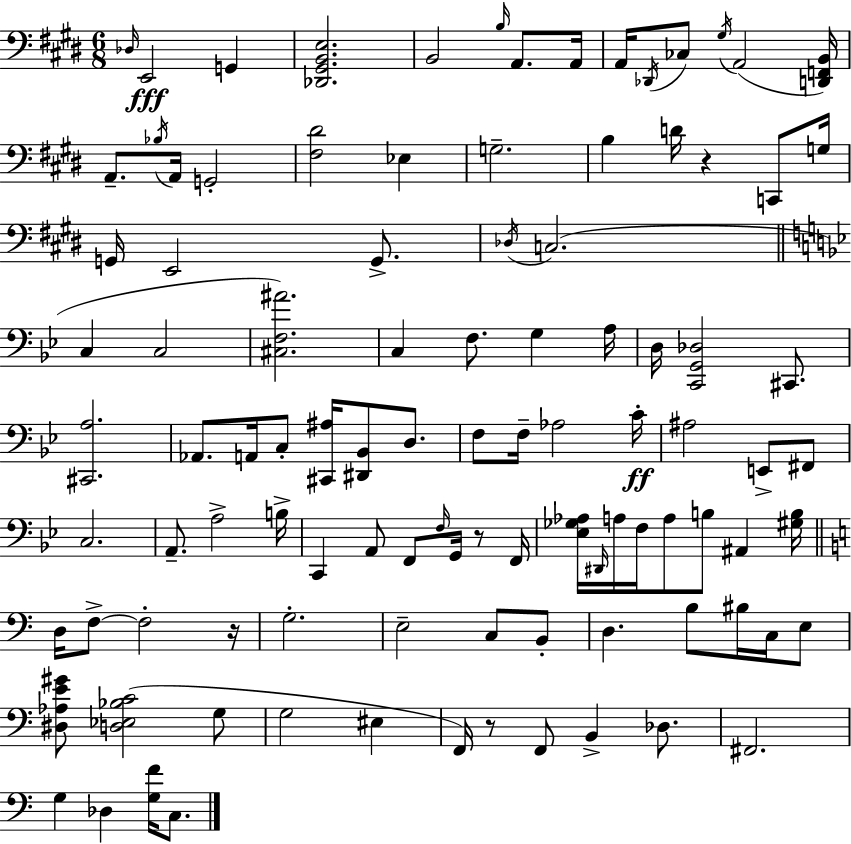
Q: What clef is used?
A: bass